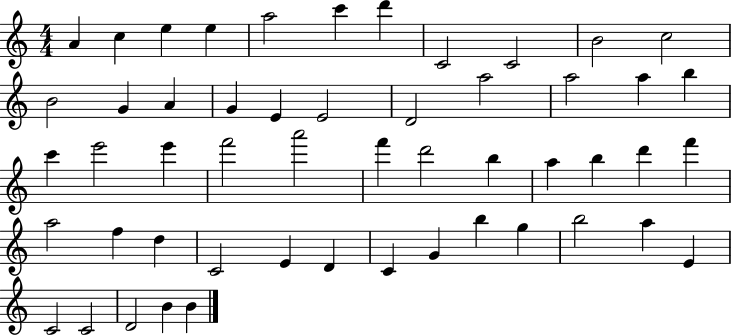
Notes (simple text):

A4/q C5/q E5/q E5/q A5/h C6/q D6/q C4/h C4/h B4/h C5/h B4/h G4/q A4/q G4/q E4/q E4/h D4/h A5/h A5/h A5/q B5/q C6/q E6/h E6/q F6/h A6/h F6/q D6/h B5/q A5/q B5/q D6/q F6/q A5/h F5/q D5/q C4/h E4/q D4/q C4/q G4/q B5/q G5/q B5/h A5/q E4/q C4/h C4/h D4/h B4/q B4/q